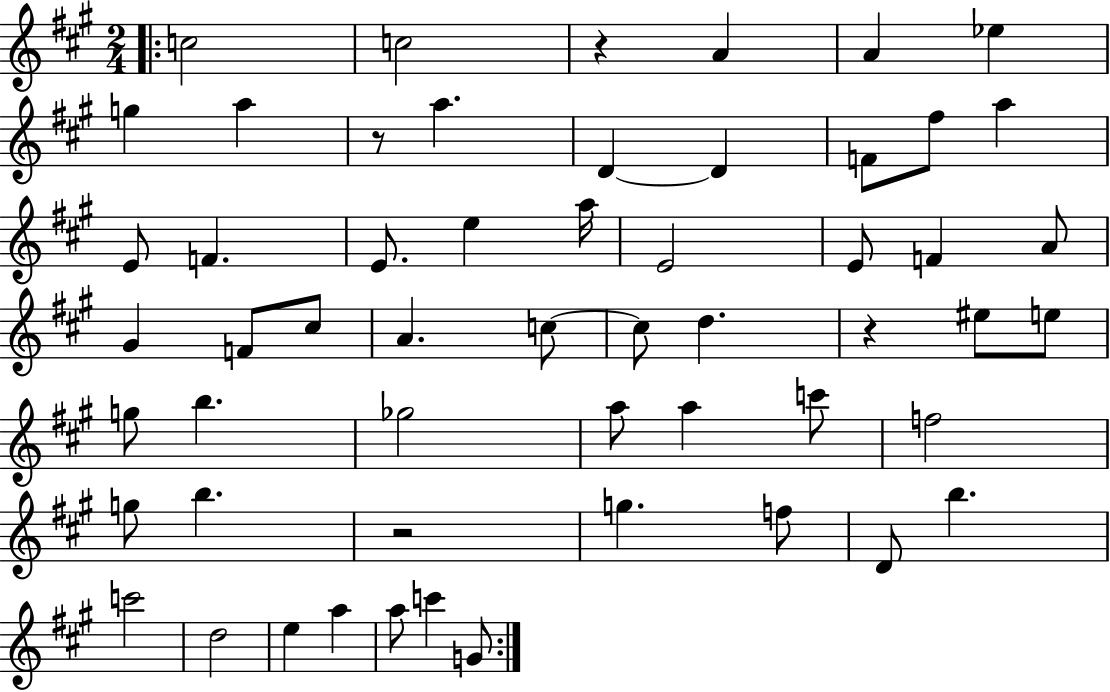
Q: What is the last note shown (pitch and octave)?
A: G4